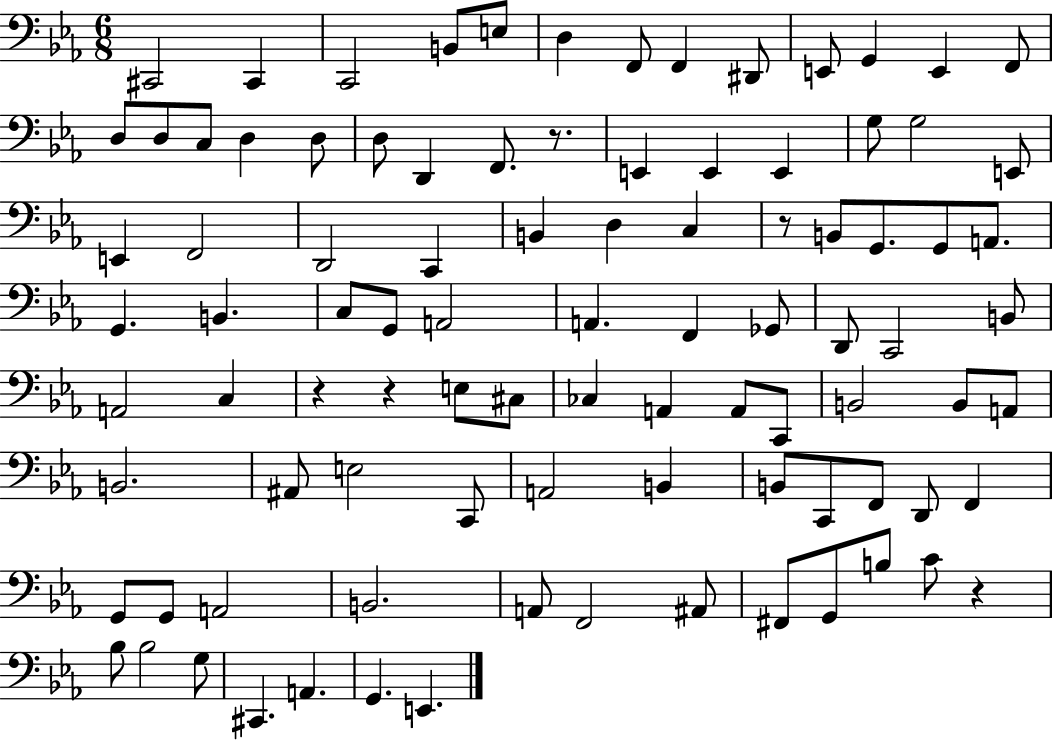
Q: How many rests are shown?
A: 5